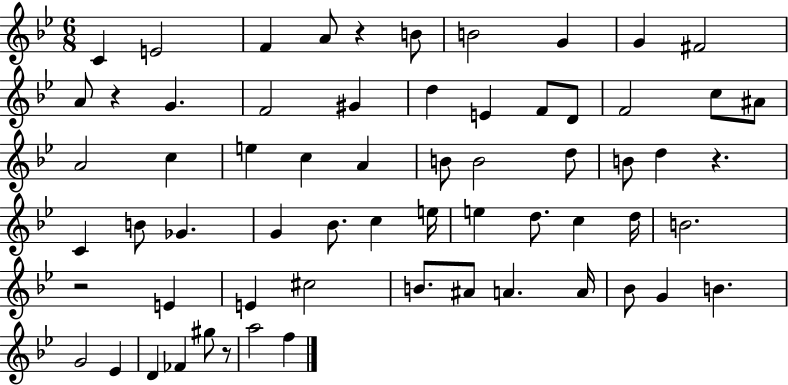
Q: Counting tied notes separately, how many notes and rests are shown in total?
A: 64